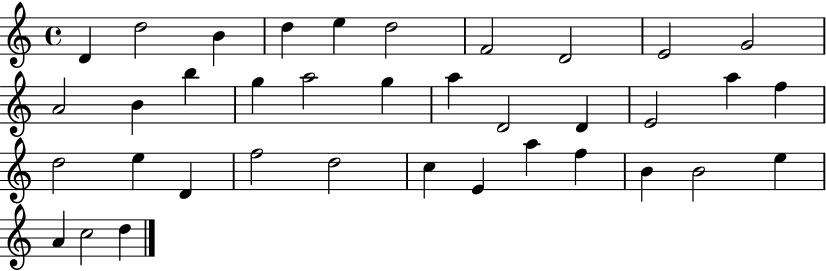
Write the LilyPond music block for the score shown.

{
  \clef treble
  \time 4/4
  \defaultTimeSignature
  \key c \major
  d'4 d''2 b'4 | d''4 e''4 d''2 | f'2 d'2 | e'2 g'2 | \break a'2 b'4 b''4 | g''4 a''2 g''4 | a''4 d'2 d'4 | e'2 a''4 f''4 | \break d''2 e''4 d'4 | f''2 d''2 | c''4 e'4 a''4 f''4 | b'4 b'2 e''4 | \break a'4 c''2 d''4 | \bar "|."
}